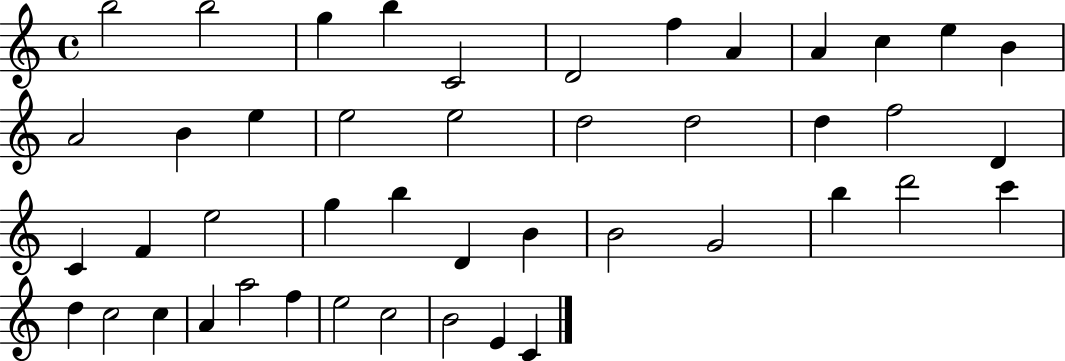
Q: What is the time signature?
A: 4/4